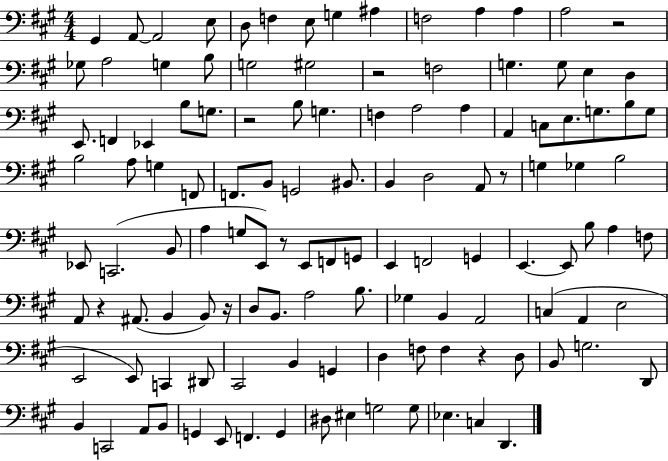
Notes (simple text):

G#2/q A2/e A2/h E3/e D3/e F3/q E3/e G3/q A#3/q F3/h A3/q A3/q A3/h R/h Gb3/e A3/h G3/q B3/e G3/h G#3/h R/h F3/h G3/q. G3/e E3/q D3/q E2/e. F2/q Eb2/q B3/e G3/e. R/h B3/e G3/q. F3/q A3/h A3/q A2/q C3/e E3/e. G3/e. B3/e G3/e B3/h A3/e G3/q F2/e F2/e. B2/e G2/h B#2/e. B2/q D3/h A2/e R/e G3/q Gb3/q B3/h Eb2/e C2/h. B2/e A3/q G3/e E2/e R/e E2/e F2/e G2/e E2/q F2/h G2/q E2/q. E2/e B3/e A3/q F3/e A2/e R/q A#2/e. B2/q B2/e R/s D3/e B2/e. A3/h B3/e. Gb3/q B2/q A2/h C3/q A2/q E3/h E2/h E2/e C2/q D#2/e C#2/h B2/q G2/q D3/q F3/e F3/q R/q D3/e B2/e G3/h. D2/e B2/q C2/h A2/e B2/e G2/q E2/e F2/q. G2/q D#3/e E#3/q G3/h G3/e Eb3/q. C3/q D2/q.